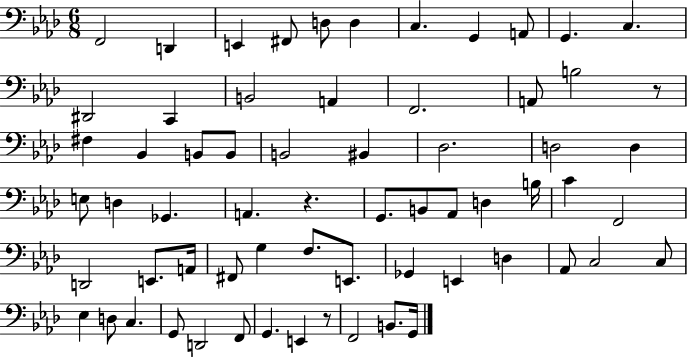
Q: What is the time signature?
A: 6/8